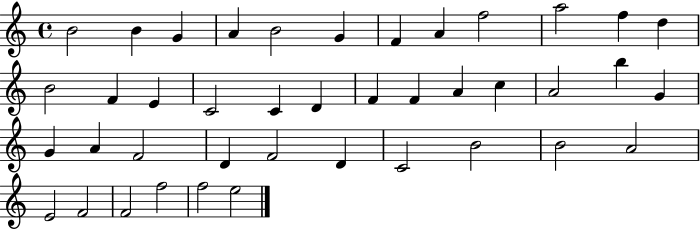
X:1
T:
M:C
L:1/8
K:C
B4 B2 G2 | A2 B4 G2 | F2 A2 f4 | a4 f2 d2 |
B4 F2 E2 | C4 C2 D2 | F2 F2 A2 c2 | A4 b2 G2 |
G2 A2 F4 | D2 F4 D2 | C4 B4 | B4 A4 |
E4 F4 | F4 f4 | f4 e4 |]